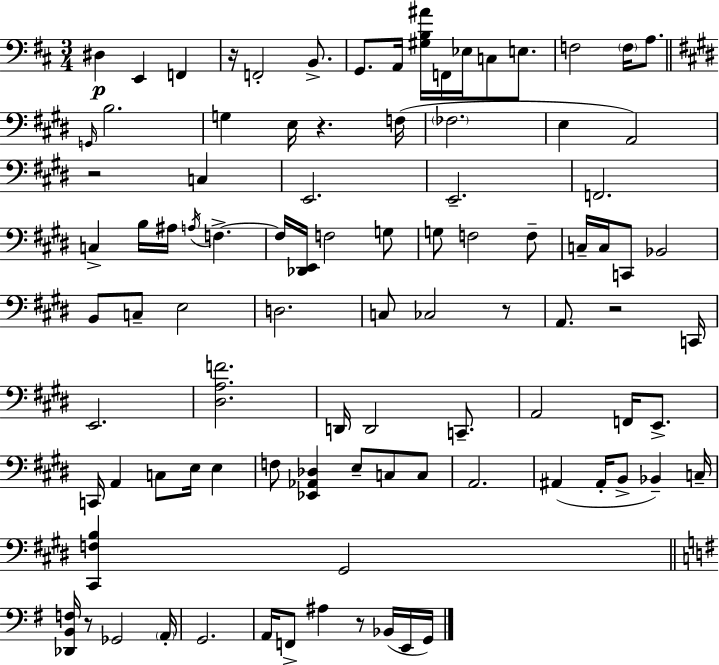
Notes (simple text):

D#3/q E2/q F2/q R/s F2/h B2/e. G2/e. A2/s [G#3,B3,A#4]/s F2/s Eb3/s C3/e E3/e. F3/h F3/s A3/e. {G2/s} B3/h. G3/q E3/s R/q. F3/s Fb3/h. E3/q A2/h R/h C3/q E2/h. E2/h. F2/h. C3/q B3/s A#3/s {A3/s} F3/q. F3/s [Db2,E2]/s F3/h G3/e G3/e F3/h F3/e C3/s C3/s C2/e Bb2/h B2/e C3/e E3/h D3/h. C3/e Cb3/h R/e A2/e. R/h C2/s E2/h. [D#3,A3,F4]/h. D2/s D2/h C2/e. A2/h F2/s E2/e. C2/s A2/q C3/e E3/s E3/q F3/e [Eb2,Ab2,Db3]/q E3/e C3/e C3/e A2/h. A#2/q A#2/s B2/e Bb2/q C3/s [C#2,F3,B3]/q G#2/h [Db2,B2,F3]/s R/e Gb2/h A2/s G2/h. A2/s F2/e A#3/q R/e Bb2/s E2/s G2/s